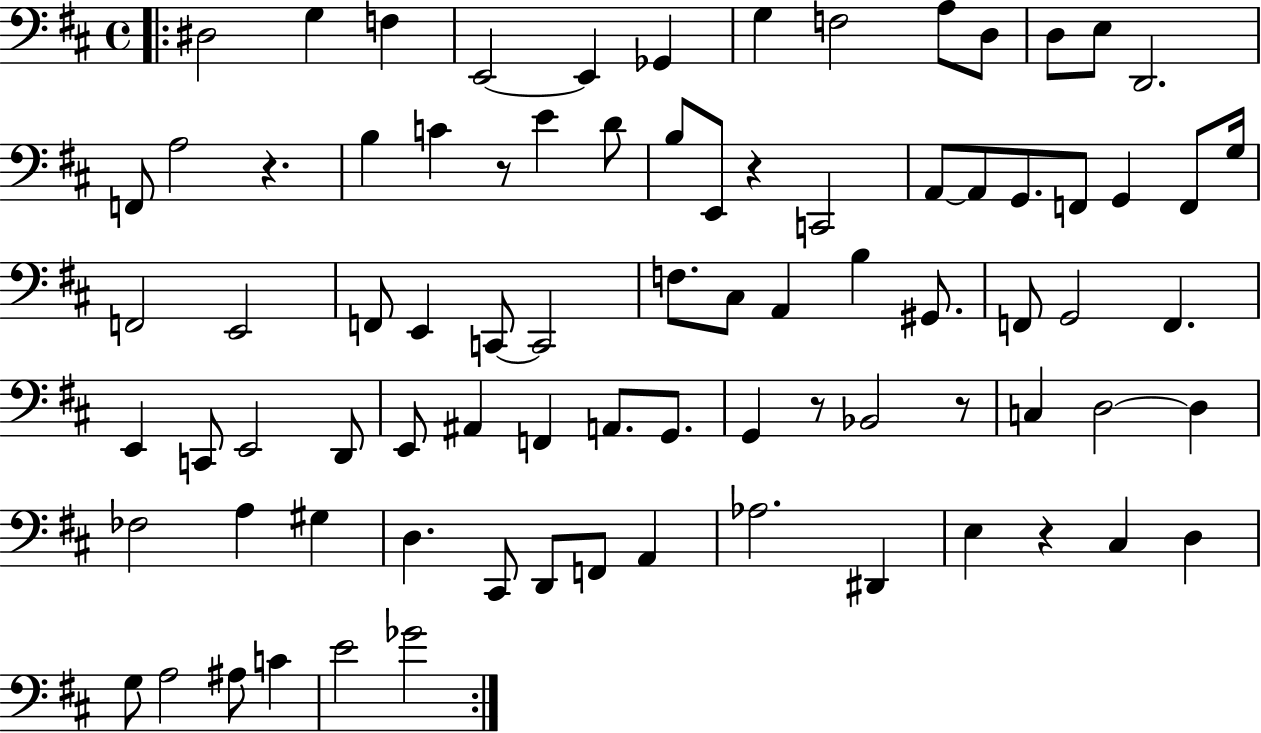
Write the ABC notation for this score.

X:1
T:
M:C
L:1/8
K:D clef=bass
|: ^D,4 G,2 =F,2 | E,,4- E,,2 _G,,2 | G,2 =F,4 A, D, | D, E, D,,6 |
=F,, A,4 z3 | B,2 =C2 z E2 D | B, E,, z2 =C,,4 | A,,- A,, G,,3/2 =F,, G,,2 =F,, G,/2 |
=F,,4 E,,4 | =F,, E,,2 =C,,- =C,,4 | =F,3/2 C, A,,2 B,2 ^G,,3/2 | =F,, G,,4 =F,,3 |
E,,2 =C,, E,,4 D,, | E,, ^A,,2 =F,,2 =A,,3/2 G,,3/2 | G,,2 z _B,,4 z | =C,2 D,4- D,2 |
_F,4 A,2 ^G,2 | D,3 C,, D,, =F,, A,,2 | _A,6 ^D,,2 | E,2 z2 C,2 D,2 |
G, A,4 ^A, =C2 | E4 _G4 :|